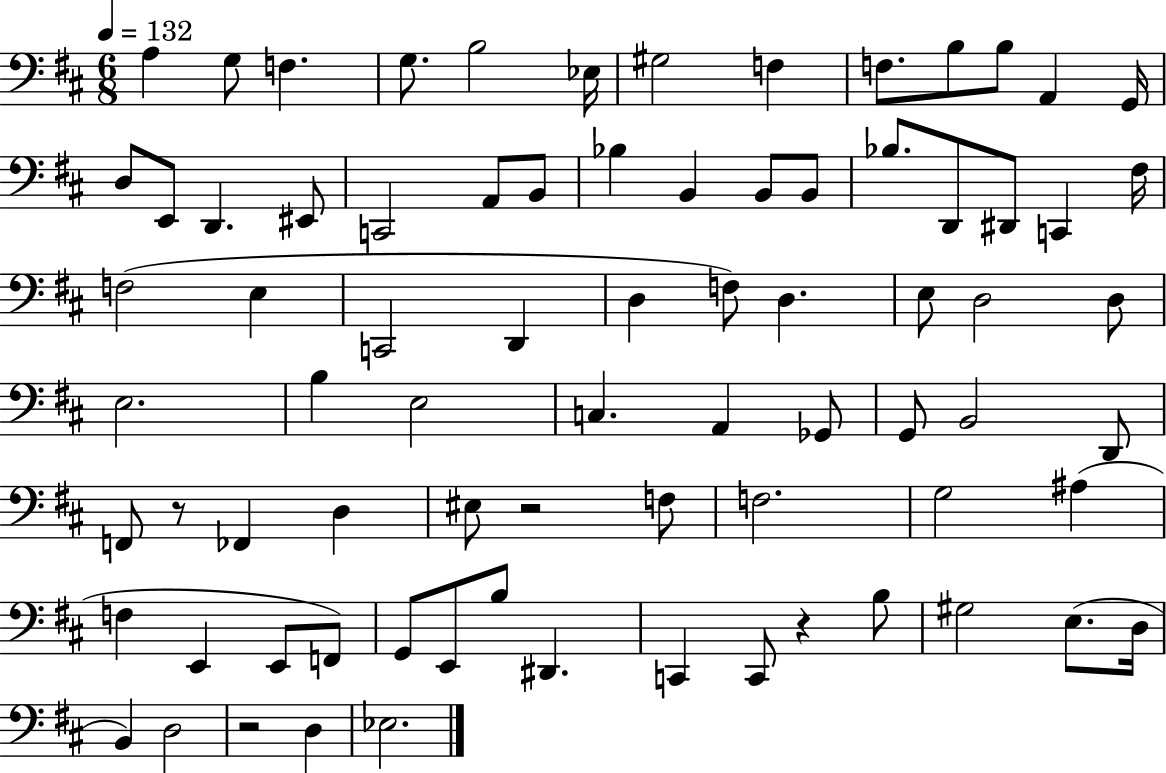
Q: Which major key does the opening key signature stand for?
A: D major